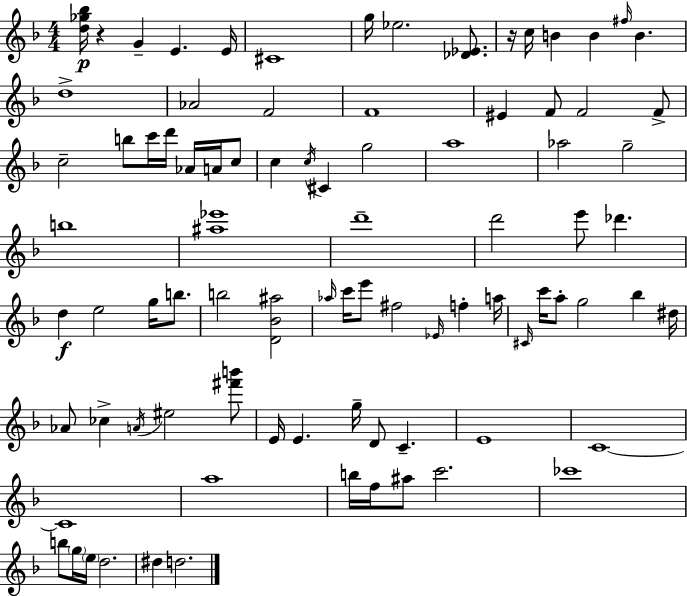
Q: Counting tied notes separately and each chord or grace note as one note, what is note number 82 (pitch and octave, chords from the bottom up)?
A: E5